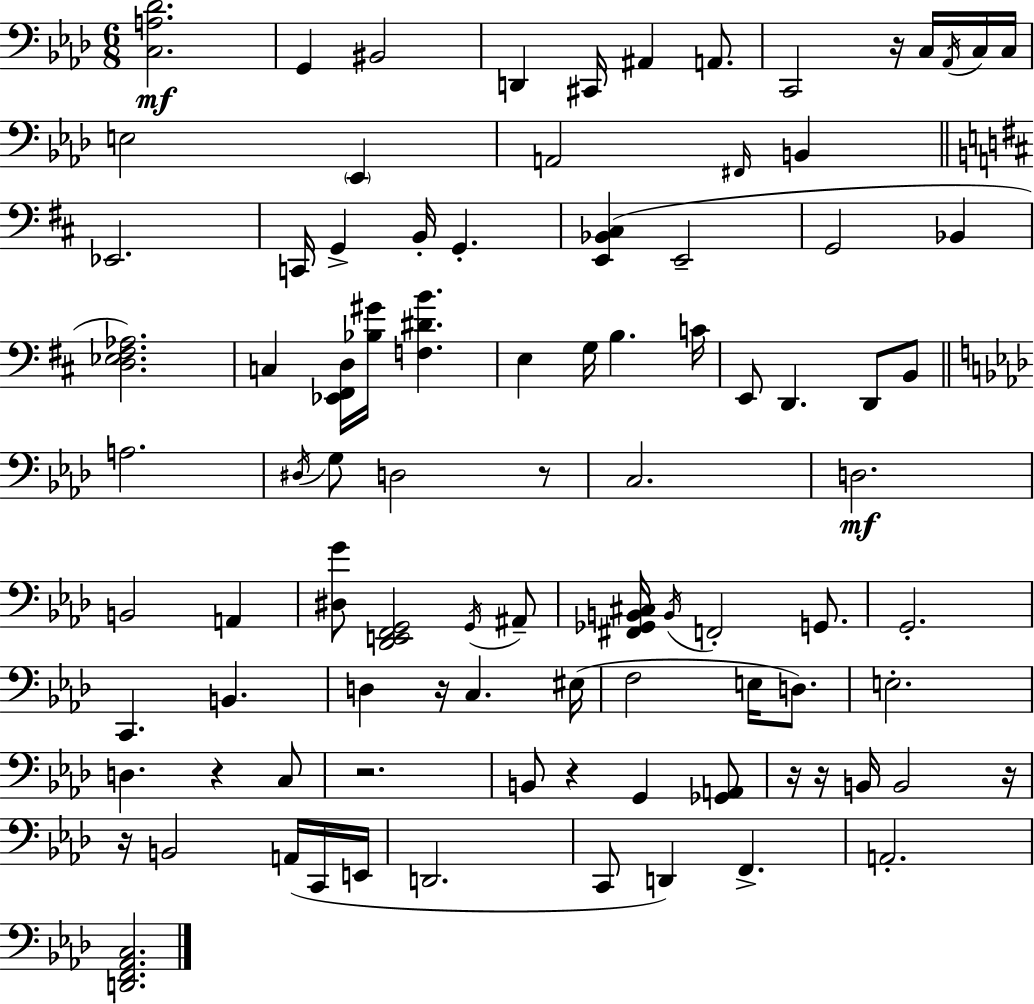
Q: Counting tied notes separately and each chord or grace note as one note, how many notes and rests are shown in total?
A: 92